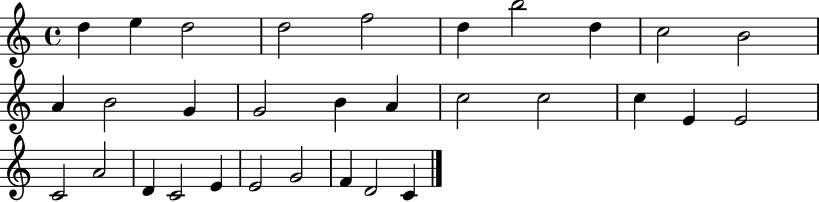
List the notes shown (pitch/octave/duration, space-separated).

D5/q E5/q D5/h D5/h F5/h D5/q B5/h D5/q C5/h B4/h A4/q B4/h G4/q G4/h B4/q A4/q C5/h C5/h C5/q E4/q E4/h C4/h A4/h D4/q C4/h E4/q E4/h G4/h F4/q D4/h C4/q